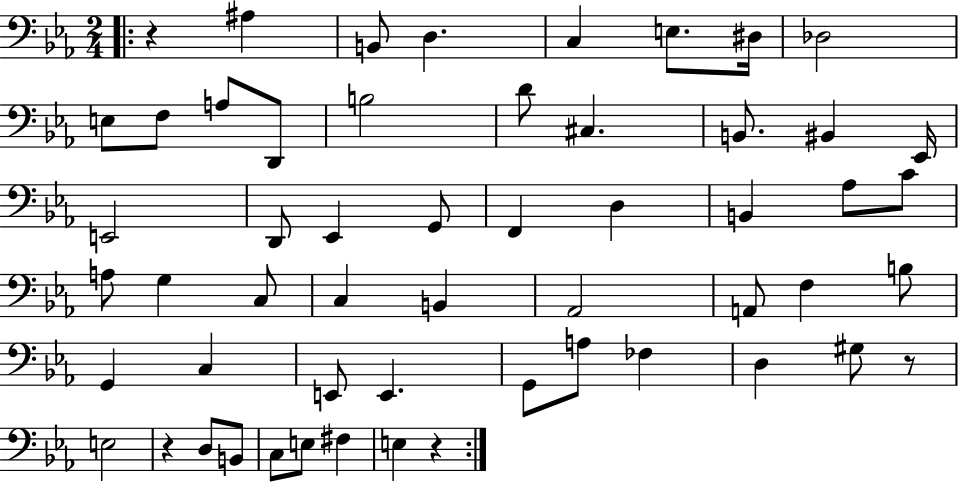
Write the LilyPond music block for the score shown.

{
  \clef bass
  \numericTimeSignature
  \time 2/4
  \key ees \major
  \repeat volta 2 { \bar ".|:" r4 ais4 | b,8 d4. | c4 e8. dis16 | des2 | \break e8 f8 a8 d,8 | b2 | d'8 cis4. | b,8. bis,4 ees,16 | \break e,2 | d,8 ees,4 g,8 | f,4 d4 | b,4 aes8 c'8 | \break a8 g4 c8 | c4 b,4 | aes,2 | a,8 f4 b8 | \break g,4 c4 | e,8 e,4. | g,8 a8 fes4 | d4 gis8 r8 | \break e2 | r4 d8 b,8 | c8 e8 fis4 | e4 r4 | \break }
}